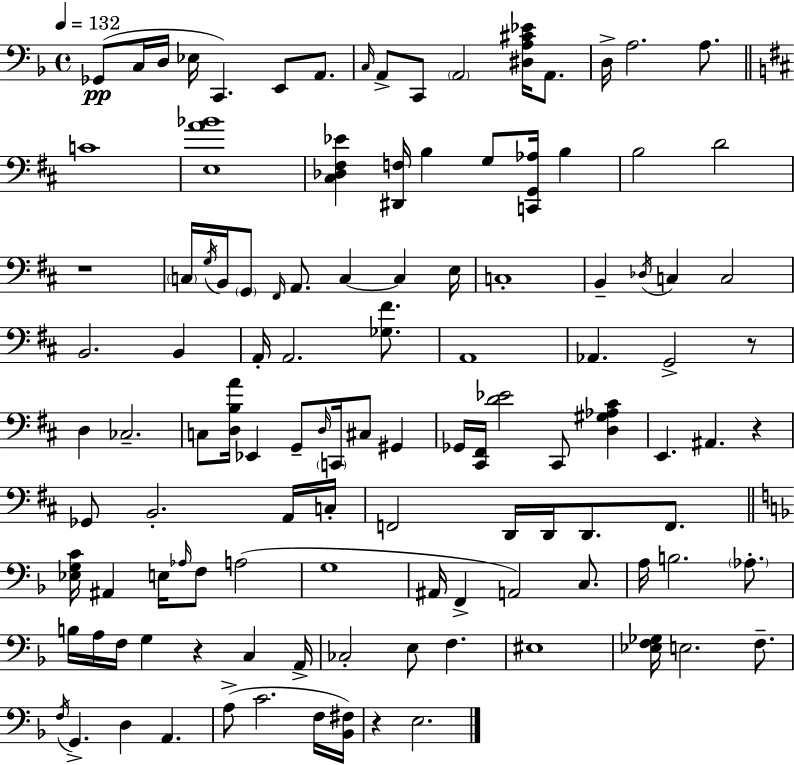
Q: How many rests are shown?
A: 5